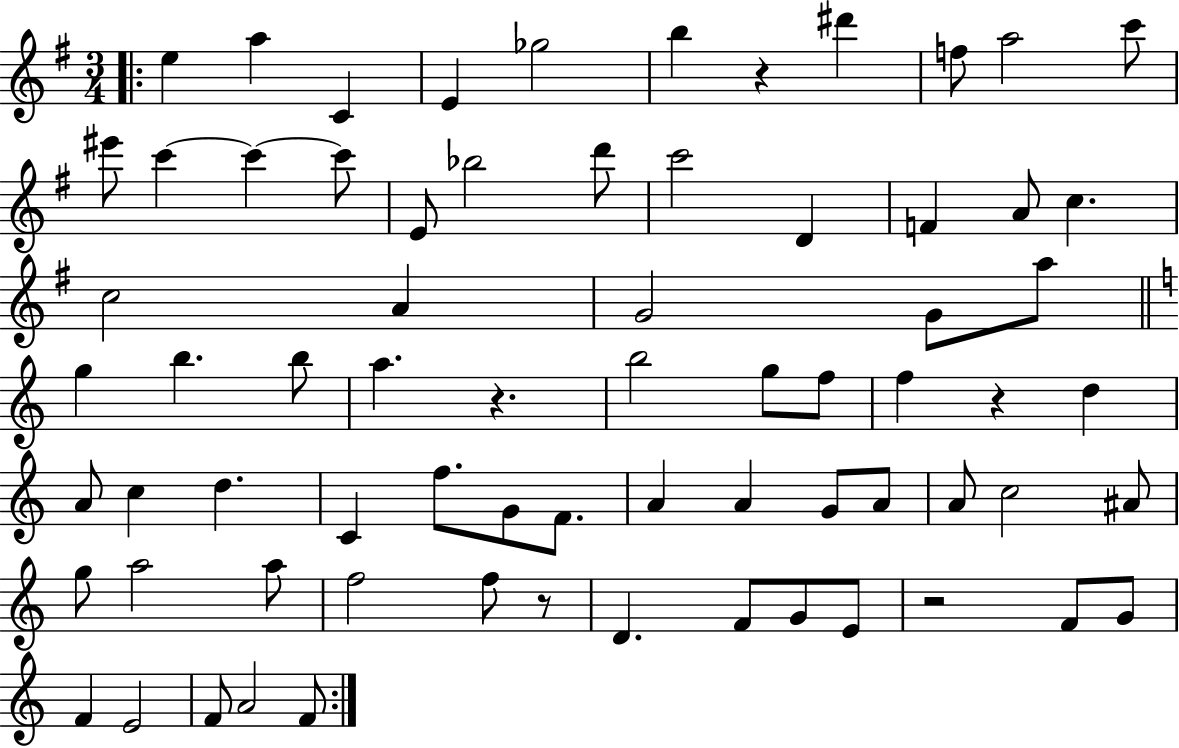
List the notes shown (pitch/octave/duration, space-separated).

E5/q A5/q C4/q E4/q Gb5/h B5/q R/q D#6/q F5/e A5/h C6/e E#6/e C6/q C6/q C6/e E4/e Bb5/h D6/e C6/h D4/q F4/q A4/e C5/q. C5/h A4/q G4/h G4/e A5/e G5/q B5/q. B5/e A5/q. R/q. B5/h G5/e F5/e F5/q R/q D5/q A4/e C5/q D5/q. C4/q F5/e. G4/e F4/e. A4/q A4/q G4/e A4/e A4/e C5/h A#4/e G5/e A5/h A5/e F5/h F5/e R/e D4/q. F4/e G4/e E4/e R/h F4/e G4/e F4/q E4/h F4/e A4/h F4/e